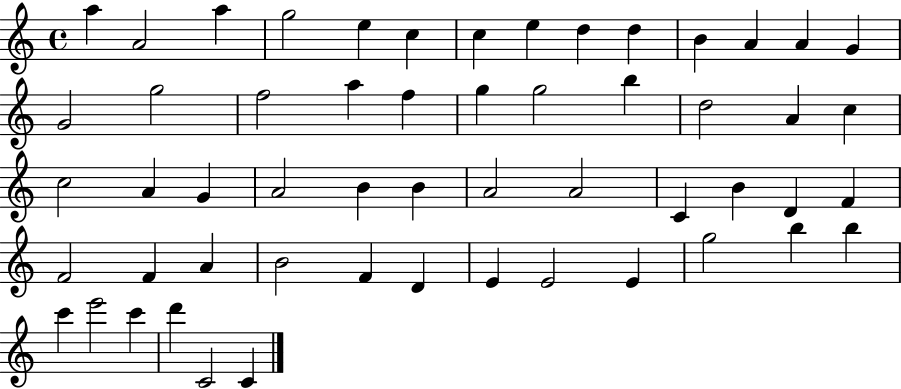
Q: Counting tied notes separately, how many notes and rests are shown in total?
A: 55